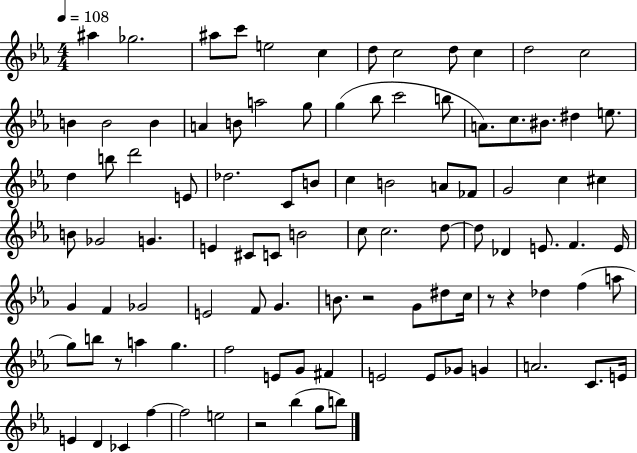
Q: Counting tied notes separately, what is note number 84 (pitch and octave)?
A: C4